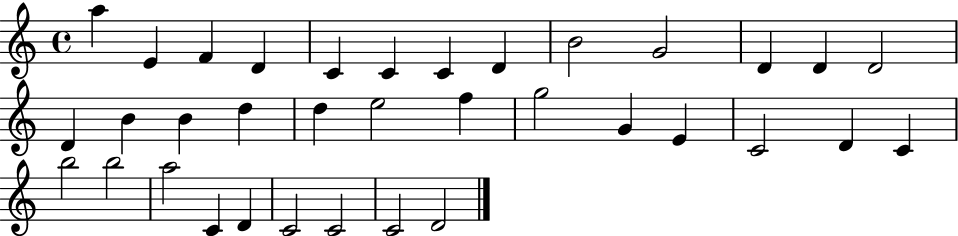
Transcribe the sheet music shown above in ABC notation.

X:1
T:
M:C
L:1/8
K:C
a2 E2 F2 D2 | C2 C2 C2 D2 | B4 G4 | D2 D2 D4 |
D2 B2 B2 d2 | d2 e4 f2 | g4 G2 E2 | C4 D2 C2 |
b4 b4 | a4 C2 D2 | C4 C4 | C4 D4 |]